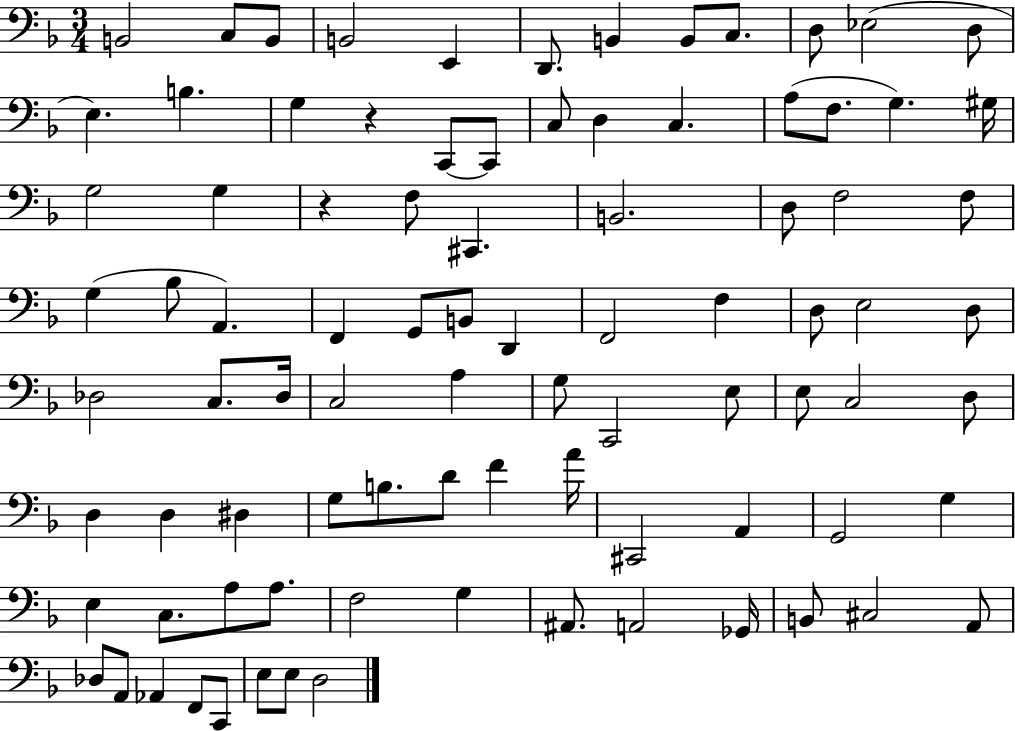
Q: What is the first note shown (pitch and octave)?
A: B2